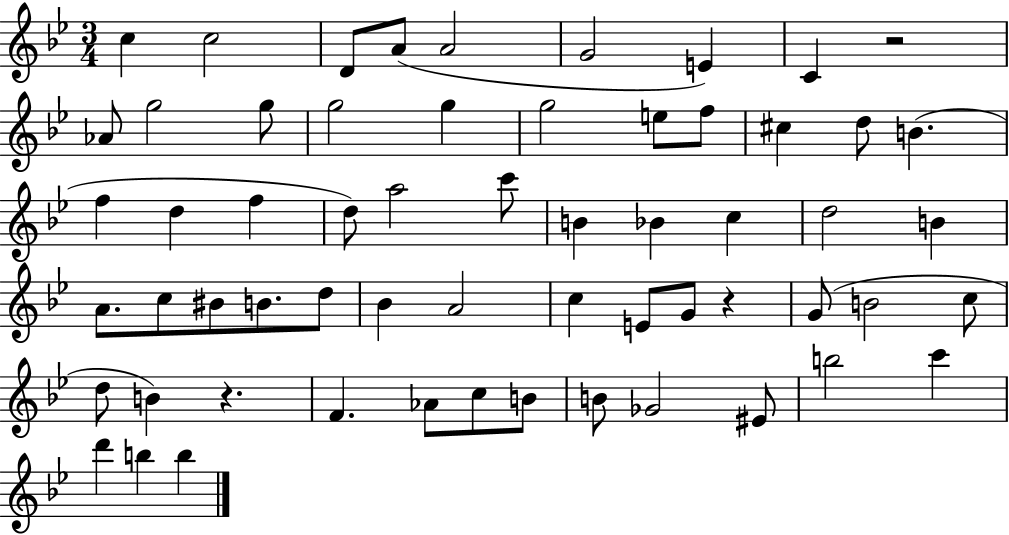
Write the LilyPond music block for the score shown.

{
  \clef treble
  \numericTimeSignature
  \time 3/4
  \key bes \major
  c''4 c''2 | d'8 a'8( a'2 | g'2 e'4) | c'4 r2 | \break aes'8 g''2 g''8 | g''2 g''4 | g''2 e''8 f''8 | cis''4 d''8 b'4.( | \break f''4 d''4 f''4 | d''8) a''2 c'''8 | b'4 bes'4 c''4 | d''2 b'4 | \break a'8. c''8 bis'8 b'8. d''8 | bes'4 a'2 | c''4 e'8 g'8 r4 | g'8( b'2 c''8 | \break d''8 b'4) r4. | f'4. aes'8 c''8 b'8 | b'8 ges'2 eis'8 | b''2 c'''4 | \break d'''4 b''4 b''4 | \bar "|."
}